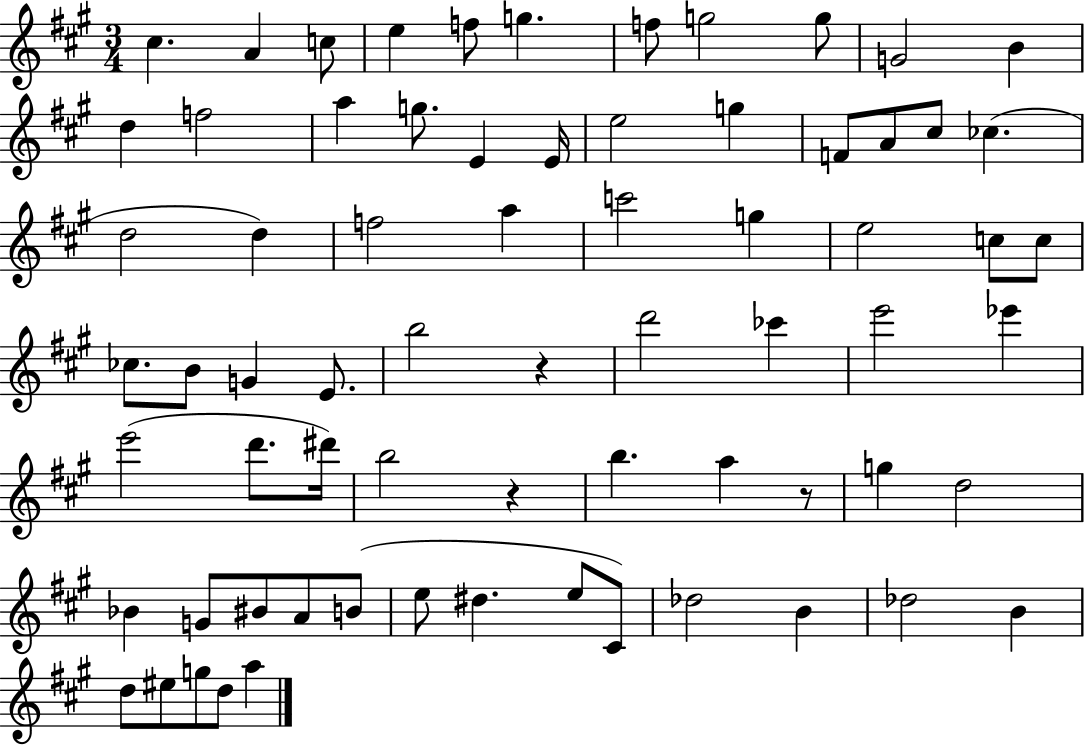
{
  \clef treble
  \numericTimeSignature
  \time 3/4
  \key a \major
  cis''4. a'4 c''8 | e''4 f''8 g''4. | f''8 g''2 g''8 | g'2 b'4 | \break d''4 f''2 | a''4 g''8. e'4 e'16 | e''2 g''4 | f'8 a'8 cis''8 ces''4.( | \break d''2 d''4) | f''2 a''4 | c'''2 g''4 | e''2 c''8 c''8 | \break ces''8. b'8 g'4 e'8. | b''2 r4 | d'''2 ces'''4 | e'''2 ees'''4 | \break e'''2( d'''8. dis'''16) | b''2 r4 | b''4. a''4 r8 | g''4 d''2 | \break bes'4 g'8 bis'8 a'8 b'8( | e''8 dis''4. e''8 cis'8) | des''2 b'4 | des''2 b'4 | \break d''8 eis''8 g''8 d''8 a''4 | \bar "|."
}